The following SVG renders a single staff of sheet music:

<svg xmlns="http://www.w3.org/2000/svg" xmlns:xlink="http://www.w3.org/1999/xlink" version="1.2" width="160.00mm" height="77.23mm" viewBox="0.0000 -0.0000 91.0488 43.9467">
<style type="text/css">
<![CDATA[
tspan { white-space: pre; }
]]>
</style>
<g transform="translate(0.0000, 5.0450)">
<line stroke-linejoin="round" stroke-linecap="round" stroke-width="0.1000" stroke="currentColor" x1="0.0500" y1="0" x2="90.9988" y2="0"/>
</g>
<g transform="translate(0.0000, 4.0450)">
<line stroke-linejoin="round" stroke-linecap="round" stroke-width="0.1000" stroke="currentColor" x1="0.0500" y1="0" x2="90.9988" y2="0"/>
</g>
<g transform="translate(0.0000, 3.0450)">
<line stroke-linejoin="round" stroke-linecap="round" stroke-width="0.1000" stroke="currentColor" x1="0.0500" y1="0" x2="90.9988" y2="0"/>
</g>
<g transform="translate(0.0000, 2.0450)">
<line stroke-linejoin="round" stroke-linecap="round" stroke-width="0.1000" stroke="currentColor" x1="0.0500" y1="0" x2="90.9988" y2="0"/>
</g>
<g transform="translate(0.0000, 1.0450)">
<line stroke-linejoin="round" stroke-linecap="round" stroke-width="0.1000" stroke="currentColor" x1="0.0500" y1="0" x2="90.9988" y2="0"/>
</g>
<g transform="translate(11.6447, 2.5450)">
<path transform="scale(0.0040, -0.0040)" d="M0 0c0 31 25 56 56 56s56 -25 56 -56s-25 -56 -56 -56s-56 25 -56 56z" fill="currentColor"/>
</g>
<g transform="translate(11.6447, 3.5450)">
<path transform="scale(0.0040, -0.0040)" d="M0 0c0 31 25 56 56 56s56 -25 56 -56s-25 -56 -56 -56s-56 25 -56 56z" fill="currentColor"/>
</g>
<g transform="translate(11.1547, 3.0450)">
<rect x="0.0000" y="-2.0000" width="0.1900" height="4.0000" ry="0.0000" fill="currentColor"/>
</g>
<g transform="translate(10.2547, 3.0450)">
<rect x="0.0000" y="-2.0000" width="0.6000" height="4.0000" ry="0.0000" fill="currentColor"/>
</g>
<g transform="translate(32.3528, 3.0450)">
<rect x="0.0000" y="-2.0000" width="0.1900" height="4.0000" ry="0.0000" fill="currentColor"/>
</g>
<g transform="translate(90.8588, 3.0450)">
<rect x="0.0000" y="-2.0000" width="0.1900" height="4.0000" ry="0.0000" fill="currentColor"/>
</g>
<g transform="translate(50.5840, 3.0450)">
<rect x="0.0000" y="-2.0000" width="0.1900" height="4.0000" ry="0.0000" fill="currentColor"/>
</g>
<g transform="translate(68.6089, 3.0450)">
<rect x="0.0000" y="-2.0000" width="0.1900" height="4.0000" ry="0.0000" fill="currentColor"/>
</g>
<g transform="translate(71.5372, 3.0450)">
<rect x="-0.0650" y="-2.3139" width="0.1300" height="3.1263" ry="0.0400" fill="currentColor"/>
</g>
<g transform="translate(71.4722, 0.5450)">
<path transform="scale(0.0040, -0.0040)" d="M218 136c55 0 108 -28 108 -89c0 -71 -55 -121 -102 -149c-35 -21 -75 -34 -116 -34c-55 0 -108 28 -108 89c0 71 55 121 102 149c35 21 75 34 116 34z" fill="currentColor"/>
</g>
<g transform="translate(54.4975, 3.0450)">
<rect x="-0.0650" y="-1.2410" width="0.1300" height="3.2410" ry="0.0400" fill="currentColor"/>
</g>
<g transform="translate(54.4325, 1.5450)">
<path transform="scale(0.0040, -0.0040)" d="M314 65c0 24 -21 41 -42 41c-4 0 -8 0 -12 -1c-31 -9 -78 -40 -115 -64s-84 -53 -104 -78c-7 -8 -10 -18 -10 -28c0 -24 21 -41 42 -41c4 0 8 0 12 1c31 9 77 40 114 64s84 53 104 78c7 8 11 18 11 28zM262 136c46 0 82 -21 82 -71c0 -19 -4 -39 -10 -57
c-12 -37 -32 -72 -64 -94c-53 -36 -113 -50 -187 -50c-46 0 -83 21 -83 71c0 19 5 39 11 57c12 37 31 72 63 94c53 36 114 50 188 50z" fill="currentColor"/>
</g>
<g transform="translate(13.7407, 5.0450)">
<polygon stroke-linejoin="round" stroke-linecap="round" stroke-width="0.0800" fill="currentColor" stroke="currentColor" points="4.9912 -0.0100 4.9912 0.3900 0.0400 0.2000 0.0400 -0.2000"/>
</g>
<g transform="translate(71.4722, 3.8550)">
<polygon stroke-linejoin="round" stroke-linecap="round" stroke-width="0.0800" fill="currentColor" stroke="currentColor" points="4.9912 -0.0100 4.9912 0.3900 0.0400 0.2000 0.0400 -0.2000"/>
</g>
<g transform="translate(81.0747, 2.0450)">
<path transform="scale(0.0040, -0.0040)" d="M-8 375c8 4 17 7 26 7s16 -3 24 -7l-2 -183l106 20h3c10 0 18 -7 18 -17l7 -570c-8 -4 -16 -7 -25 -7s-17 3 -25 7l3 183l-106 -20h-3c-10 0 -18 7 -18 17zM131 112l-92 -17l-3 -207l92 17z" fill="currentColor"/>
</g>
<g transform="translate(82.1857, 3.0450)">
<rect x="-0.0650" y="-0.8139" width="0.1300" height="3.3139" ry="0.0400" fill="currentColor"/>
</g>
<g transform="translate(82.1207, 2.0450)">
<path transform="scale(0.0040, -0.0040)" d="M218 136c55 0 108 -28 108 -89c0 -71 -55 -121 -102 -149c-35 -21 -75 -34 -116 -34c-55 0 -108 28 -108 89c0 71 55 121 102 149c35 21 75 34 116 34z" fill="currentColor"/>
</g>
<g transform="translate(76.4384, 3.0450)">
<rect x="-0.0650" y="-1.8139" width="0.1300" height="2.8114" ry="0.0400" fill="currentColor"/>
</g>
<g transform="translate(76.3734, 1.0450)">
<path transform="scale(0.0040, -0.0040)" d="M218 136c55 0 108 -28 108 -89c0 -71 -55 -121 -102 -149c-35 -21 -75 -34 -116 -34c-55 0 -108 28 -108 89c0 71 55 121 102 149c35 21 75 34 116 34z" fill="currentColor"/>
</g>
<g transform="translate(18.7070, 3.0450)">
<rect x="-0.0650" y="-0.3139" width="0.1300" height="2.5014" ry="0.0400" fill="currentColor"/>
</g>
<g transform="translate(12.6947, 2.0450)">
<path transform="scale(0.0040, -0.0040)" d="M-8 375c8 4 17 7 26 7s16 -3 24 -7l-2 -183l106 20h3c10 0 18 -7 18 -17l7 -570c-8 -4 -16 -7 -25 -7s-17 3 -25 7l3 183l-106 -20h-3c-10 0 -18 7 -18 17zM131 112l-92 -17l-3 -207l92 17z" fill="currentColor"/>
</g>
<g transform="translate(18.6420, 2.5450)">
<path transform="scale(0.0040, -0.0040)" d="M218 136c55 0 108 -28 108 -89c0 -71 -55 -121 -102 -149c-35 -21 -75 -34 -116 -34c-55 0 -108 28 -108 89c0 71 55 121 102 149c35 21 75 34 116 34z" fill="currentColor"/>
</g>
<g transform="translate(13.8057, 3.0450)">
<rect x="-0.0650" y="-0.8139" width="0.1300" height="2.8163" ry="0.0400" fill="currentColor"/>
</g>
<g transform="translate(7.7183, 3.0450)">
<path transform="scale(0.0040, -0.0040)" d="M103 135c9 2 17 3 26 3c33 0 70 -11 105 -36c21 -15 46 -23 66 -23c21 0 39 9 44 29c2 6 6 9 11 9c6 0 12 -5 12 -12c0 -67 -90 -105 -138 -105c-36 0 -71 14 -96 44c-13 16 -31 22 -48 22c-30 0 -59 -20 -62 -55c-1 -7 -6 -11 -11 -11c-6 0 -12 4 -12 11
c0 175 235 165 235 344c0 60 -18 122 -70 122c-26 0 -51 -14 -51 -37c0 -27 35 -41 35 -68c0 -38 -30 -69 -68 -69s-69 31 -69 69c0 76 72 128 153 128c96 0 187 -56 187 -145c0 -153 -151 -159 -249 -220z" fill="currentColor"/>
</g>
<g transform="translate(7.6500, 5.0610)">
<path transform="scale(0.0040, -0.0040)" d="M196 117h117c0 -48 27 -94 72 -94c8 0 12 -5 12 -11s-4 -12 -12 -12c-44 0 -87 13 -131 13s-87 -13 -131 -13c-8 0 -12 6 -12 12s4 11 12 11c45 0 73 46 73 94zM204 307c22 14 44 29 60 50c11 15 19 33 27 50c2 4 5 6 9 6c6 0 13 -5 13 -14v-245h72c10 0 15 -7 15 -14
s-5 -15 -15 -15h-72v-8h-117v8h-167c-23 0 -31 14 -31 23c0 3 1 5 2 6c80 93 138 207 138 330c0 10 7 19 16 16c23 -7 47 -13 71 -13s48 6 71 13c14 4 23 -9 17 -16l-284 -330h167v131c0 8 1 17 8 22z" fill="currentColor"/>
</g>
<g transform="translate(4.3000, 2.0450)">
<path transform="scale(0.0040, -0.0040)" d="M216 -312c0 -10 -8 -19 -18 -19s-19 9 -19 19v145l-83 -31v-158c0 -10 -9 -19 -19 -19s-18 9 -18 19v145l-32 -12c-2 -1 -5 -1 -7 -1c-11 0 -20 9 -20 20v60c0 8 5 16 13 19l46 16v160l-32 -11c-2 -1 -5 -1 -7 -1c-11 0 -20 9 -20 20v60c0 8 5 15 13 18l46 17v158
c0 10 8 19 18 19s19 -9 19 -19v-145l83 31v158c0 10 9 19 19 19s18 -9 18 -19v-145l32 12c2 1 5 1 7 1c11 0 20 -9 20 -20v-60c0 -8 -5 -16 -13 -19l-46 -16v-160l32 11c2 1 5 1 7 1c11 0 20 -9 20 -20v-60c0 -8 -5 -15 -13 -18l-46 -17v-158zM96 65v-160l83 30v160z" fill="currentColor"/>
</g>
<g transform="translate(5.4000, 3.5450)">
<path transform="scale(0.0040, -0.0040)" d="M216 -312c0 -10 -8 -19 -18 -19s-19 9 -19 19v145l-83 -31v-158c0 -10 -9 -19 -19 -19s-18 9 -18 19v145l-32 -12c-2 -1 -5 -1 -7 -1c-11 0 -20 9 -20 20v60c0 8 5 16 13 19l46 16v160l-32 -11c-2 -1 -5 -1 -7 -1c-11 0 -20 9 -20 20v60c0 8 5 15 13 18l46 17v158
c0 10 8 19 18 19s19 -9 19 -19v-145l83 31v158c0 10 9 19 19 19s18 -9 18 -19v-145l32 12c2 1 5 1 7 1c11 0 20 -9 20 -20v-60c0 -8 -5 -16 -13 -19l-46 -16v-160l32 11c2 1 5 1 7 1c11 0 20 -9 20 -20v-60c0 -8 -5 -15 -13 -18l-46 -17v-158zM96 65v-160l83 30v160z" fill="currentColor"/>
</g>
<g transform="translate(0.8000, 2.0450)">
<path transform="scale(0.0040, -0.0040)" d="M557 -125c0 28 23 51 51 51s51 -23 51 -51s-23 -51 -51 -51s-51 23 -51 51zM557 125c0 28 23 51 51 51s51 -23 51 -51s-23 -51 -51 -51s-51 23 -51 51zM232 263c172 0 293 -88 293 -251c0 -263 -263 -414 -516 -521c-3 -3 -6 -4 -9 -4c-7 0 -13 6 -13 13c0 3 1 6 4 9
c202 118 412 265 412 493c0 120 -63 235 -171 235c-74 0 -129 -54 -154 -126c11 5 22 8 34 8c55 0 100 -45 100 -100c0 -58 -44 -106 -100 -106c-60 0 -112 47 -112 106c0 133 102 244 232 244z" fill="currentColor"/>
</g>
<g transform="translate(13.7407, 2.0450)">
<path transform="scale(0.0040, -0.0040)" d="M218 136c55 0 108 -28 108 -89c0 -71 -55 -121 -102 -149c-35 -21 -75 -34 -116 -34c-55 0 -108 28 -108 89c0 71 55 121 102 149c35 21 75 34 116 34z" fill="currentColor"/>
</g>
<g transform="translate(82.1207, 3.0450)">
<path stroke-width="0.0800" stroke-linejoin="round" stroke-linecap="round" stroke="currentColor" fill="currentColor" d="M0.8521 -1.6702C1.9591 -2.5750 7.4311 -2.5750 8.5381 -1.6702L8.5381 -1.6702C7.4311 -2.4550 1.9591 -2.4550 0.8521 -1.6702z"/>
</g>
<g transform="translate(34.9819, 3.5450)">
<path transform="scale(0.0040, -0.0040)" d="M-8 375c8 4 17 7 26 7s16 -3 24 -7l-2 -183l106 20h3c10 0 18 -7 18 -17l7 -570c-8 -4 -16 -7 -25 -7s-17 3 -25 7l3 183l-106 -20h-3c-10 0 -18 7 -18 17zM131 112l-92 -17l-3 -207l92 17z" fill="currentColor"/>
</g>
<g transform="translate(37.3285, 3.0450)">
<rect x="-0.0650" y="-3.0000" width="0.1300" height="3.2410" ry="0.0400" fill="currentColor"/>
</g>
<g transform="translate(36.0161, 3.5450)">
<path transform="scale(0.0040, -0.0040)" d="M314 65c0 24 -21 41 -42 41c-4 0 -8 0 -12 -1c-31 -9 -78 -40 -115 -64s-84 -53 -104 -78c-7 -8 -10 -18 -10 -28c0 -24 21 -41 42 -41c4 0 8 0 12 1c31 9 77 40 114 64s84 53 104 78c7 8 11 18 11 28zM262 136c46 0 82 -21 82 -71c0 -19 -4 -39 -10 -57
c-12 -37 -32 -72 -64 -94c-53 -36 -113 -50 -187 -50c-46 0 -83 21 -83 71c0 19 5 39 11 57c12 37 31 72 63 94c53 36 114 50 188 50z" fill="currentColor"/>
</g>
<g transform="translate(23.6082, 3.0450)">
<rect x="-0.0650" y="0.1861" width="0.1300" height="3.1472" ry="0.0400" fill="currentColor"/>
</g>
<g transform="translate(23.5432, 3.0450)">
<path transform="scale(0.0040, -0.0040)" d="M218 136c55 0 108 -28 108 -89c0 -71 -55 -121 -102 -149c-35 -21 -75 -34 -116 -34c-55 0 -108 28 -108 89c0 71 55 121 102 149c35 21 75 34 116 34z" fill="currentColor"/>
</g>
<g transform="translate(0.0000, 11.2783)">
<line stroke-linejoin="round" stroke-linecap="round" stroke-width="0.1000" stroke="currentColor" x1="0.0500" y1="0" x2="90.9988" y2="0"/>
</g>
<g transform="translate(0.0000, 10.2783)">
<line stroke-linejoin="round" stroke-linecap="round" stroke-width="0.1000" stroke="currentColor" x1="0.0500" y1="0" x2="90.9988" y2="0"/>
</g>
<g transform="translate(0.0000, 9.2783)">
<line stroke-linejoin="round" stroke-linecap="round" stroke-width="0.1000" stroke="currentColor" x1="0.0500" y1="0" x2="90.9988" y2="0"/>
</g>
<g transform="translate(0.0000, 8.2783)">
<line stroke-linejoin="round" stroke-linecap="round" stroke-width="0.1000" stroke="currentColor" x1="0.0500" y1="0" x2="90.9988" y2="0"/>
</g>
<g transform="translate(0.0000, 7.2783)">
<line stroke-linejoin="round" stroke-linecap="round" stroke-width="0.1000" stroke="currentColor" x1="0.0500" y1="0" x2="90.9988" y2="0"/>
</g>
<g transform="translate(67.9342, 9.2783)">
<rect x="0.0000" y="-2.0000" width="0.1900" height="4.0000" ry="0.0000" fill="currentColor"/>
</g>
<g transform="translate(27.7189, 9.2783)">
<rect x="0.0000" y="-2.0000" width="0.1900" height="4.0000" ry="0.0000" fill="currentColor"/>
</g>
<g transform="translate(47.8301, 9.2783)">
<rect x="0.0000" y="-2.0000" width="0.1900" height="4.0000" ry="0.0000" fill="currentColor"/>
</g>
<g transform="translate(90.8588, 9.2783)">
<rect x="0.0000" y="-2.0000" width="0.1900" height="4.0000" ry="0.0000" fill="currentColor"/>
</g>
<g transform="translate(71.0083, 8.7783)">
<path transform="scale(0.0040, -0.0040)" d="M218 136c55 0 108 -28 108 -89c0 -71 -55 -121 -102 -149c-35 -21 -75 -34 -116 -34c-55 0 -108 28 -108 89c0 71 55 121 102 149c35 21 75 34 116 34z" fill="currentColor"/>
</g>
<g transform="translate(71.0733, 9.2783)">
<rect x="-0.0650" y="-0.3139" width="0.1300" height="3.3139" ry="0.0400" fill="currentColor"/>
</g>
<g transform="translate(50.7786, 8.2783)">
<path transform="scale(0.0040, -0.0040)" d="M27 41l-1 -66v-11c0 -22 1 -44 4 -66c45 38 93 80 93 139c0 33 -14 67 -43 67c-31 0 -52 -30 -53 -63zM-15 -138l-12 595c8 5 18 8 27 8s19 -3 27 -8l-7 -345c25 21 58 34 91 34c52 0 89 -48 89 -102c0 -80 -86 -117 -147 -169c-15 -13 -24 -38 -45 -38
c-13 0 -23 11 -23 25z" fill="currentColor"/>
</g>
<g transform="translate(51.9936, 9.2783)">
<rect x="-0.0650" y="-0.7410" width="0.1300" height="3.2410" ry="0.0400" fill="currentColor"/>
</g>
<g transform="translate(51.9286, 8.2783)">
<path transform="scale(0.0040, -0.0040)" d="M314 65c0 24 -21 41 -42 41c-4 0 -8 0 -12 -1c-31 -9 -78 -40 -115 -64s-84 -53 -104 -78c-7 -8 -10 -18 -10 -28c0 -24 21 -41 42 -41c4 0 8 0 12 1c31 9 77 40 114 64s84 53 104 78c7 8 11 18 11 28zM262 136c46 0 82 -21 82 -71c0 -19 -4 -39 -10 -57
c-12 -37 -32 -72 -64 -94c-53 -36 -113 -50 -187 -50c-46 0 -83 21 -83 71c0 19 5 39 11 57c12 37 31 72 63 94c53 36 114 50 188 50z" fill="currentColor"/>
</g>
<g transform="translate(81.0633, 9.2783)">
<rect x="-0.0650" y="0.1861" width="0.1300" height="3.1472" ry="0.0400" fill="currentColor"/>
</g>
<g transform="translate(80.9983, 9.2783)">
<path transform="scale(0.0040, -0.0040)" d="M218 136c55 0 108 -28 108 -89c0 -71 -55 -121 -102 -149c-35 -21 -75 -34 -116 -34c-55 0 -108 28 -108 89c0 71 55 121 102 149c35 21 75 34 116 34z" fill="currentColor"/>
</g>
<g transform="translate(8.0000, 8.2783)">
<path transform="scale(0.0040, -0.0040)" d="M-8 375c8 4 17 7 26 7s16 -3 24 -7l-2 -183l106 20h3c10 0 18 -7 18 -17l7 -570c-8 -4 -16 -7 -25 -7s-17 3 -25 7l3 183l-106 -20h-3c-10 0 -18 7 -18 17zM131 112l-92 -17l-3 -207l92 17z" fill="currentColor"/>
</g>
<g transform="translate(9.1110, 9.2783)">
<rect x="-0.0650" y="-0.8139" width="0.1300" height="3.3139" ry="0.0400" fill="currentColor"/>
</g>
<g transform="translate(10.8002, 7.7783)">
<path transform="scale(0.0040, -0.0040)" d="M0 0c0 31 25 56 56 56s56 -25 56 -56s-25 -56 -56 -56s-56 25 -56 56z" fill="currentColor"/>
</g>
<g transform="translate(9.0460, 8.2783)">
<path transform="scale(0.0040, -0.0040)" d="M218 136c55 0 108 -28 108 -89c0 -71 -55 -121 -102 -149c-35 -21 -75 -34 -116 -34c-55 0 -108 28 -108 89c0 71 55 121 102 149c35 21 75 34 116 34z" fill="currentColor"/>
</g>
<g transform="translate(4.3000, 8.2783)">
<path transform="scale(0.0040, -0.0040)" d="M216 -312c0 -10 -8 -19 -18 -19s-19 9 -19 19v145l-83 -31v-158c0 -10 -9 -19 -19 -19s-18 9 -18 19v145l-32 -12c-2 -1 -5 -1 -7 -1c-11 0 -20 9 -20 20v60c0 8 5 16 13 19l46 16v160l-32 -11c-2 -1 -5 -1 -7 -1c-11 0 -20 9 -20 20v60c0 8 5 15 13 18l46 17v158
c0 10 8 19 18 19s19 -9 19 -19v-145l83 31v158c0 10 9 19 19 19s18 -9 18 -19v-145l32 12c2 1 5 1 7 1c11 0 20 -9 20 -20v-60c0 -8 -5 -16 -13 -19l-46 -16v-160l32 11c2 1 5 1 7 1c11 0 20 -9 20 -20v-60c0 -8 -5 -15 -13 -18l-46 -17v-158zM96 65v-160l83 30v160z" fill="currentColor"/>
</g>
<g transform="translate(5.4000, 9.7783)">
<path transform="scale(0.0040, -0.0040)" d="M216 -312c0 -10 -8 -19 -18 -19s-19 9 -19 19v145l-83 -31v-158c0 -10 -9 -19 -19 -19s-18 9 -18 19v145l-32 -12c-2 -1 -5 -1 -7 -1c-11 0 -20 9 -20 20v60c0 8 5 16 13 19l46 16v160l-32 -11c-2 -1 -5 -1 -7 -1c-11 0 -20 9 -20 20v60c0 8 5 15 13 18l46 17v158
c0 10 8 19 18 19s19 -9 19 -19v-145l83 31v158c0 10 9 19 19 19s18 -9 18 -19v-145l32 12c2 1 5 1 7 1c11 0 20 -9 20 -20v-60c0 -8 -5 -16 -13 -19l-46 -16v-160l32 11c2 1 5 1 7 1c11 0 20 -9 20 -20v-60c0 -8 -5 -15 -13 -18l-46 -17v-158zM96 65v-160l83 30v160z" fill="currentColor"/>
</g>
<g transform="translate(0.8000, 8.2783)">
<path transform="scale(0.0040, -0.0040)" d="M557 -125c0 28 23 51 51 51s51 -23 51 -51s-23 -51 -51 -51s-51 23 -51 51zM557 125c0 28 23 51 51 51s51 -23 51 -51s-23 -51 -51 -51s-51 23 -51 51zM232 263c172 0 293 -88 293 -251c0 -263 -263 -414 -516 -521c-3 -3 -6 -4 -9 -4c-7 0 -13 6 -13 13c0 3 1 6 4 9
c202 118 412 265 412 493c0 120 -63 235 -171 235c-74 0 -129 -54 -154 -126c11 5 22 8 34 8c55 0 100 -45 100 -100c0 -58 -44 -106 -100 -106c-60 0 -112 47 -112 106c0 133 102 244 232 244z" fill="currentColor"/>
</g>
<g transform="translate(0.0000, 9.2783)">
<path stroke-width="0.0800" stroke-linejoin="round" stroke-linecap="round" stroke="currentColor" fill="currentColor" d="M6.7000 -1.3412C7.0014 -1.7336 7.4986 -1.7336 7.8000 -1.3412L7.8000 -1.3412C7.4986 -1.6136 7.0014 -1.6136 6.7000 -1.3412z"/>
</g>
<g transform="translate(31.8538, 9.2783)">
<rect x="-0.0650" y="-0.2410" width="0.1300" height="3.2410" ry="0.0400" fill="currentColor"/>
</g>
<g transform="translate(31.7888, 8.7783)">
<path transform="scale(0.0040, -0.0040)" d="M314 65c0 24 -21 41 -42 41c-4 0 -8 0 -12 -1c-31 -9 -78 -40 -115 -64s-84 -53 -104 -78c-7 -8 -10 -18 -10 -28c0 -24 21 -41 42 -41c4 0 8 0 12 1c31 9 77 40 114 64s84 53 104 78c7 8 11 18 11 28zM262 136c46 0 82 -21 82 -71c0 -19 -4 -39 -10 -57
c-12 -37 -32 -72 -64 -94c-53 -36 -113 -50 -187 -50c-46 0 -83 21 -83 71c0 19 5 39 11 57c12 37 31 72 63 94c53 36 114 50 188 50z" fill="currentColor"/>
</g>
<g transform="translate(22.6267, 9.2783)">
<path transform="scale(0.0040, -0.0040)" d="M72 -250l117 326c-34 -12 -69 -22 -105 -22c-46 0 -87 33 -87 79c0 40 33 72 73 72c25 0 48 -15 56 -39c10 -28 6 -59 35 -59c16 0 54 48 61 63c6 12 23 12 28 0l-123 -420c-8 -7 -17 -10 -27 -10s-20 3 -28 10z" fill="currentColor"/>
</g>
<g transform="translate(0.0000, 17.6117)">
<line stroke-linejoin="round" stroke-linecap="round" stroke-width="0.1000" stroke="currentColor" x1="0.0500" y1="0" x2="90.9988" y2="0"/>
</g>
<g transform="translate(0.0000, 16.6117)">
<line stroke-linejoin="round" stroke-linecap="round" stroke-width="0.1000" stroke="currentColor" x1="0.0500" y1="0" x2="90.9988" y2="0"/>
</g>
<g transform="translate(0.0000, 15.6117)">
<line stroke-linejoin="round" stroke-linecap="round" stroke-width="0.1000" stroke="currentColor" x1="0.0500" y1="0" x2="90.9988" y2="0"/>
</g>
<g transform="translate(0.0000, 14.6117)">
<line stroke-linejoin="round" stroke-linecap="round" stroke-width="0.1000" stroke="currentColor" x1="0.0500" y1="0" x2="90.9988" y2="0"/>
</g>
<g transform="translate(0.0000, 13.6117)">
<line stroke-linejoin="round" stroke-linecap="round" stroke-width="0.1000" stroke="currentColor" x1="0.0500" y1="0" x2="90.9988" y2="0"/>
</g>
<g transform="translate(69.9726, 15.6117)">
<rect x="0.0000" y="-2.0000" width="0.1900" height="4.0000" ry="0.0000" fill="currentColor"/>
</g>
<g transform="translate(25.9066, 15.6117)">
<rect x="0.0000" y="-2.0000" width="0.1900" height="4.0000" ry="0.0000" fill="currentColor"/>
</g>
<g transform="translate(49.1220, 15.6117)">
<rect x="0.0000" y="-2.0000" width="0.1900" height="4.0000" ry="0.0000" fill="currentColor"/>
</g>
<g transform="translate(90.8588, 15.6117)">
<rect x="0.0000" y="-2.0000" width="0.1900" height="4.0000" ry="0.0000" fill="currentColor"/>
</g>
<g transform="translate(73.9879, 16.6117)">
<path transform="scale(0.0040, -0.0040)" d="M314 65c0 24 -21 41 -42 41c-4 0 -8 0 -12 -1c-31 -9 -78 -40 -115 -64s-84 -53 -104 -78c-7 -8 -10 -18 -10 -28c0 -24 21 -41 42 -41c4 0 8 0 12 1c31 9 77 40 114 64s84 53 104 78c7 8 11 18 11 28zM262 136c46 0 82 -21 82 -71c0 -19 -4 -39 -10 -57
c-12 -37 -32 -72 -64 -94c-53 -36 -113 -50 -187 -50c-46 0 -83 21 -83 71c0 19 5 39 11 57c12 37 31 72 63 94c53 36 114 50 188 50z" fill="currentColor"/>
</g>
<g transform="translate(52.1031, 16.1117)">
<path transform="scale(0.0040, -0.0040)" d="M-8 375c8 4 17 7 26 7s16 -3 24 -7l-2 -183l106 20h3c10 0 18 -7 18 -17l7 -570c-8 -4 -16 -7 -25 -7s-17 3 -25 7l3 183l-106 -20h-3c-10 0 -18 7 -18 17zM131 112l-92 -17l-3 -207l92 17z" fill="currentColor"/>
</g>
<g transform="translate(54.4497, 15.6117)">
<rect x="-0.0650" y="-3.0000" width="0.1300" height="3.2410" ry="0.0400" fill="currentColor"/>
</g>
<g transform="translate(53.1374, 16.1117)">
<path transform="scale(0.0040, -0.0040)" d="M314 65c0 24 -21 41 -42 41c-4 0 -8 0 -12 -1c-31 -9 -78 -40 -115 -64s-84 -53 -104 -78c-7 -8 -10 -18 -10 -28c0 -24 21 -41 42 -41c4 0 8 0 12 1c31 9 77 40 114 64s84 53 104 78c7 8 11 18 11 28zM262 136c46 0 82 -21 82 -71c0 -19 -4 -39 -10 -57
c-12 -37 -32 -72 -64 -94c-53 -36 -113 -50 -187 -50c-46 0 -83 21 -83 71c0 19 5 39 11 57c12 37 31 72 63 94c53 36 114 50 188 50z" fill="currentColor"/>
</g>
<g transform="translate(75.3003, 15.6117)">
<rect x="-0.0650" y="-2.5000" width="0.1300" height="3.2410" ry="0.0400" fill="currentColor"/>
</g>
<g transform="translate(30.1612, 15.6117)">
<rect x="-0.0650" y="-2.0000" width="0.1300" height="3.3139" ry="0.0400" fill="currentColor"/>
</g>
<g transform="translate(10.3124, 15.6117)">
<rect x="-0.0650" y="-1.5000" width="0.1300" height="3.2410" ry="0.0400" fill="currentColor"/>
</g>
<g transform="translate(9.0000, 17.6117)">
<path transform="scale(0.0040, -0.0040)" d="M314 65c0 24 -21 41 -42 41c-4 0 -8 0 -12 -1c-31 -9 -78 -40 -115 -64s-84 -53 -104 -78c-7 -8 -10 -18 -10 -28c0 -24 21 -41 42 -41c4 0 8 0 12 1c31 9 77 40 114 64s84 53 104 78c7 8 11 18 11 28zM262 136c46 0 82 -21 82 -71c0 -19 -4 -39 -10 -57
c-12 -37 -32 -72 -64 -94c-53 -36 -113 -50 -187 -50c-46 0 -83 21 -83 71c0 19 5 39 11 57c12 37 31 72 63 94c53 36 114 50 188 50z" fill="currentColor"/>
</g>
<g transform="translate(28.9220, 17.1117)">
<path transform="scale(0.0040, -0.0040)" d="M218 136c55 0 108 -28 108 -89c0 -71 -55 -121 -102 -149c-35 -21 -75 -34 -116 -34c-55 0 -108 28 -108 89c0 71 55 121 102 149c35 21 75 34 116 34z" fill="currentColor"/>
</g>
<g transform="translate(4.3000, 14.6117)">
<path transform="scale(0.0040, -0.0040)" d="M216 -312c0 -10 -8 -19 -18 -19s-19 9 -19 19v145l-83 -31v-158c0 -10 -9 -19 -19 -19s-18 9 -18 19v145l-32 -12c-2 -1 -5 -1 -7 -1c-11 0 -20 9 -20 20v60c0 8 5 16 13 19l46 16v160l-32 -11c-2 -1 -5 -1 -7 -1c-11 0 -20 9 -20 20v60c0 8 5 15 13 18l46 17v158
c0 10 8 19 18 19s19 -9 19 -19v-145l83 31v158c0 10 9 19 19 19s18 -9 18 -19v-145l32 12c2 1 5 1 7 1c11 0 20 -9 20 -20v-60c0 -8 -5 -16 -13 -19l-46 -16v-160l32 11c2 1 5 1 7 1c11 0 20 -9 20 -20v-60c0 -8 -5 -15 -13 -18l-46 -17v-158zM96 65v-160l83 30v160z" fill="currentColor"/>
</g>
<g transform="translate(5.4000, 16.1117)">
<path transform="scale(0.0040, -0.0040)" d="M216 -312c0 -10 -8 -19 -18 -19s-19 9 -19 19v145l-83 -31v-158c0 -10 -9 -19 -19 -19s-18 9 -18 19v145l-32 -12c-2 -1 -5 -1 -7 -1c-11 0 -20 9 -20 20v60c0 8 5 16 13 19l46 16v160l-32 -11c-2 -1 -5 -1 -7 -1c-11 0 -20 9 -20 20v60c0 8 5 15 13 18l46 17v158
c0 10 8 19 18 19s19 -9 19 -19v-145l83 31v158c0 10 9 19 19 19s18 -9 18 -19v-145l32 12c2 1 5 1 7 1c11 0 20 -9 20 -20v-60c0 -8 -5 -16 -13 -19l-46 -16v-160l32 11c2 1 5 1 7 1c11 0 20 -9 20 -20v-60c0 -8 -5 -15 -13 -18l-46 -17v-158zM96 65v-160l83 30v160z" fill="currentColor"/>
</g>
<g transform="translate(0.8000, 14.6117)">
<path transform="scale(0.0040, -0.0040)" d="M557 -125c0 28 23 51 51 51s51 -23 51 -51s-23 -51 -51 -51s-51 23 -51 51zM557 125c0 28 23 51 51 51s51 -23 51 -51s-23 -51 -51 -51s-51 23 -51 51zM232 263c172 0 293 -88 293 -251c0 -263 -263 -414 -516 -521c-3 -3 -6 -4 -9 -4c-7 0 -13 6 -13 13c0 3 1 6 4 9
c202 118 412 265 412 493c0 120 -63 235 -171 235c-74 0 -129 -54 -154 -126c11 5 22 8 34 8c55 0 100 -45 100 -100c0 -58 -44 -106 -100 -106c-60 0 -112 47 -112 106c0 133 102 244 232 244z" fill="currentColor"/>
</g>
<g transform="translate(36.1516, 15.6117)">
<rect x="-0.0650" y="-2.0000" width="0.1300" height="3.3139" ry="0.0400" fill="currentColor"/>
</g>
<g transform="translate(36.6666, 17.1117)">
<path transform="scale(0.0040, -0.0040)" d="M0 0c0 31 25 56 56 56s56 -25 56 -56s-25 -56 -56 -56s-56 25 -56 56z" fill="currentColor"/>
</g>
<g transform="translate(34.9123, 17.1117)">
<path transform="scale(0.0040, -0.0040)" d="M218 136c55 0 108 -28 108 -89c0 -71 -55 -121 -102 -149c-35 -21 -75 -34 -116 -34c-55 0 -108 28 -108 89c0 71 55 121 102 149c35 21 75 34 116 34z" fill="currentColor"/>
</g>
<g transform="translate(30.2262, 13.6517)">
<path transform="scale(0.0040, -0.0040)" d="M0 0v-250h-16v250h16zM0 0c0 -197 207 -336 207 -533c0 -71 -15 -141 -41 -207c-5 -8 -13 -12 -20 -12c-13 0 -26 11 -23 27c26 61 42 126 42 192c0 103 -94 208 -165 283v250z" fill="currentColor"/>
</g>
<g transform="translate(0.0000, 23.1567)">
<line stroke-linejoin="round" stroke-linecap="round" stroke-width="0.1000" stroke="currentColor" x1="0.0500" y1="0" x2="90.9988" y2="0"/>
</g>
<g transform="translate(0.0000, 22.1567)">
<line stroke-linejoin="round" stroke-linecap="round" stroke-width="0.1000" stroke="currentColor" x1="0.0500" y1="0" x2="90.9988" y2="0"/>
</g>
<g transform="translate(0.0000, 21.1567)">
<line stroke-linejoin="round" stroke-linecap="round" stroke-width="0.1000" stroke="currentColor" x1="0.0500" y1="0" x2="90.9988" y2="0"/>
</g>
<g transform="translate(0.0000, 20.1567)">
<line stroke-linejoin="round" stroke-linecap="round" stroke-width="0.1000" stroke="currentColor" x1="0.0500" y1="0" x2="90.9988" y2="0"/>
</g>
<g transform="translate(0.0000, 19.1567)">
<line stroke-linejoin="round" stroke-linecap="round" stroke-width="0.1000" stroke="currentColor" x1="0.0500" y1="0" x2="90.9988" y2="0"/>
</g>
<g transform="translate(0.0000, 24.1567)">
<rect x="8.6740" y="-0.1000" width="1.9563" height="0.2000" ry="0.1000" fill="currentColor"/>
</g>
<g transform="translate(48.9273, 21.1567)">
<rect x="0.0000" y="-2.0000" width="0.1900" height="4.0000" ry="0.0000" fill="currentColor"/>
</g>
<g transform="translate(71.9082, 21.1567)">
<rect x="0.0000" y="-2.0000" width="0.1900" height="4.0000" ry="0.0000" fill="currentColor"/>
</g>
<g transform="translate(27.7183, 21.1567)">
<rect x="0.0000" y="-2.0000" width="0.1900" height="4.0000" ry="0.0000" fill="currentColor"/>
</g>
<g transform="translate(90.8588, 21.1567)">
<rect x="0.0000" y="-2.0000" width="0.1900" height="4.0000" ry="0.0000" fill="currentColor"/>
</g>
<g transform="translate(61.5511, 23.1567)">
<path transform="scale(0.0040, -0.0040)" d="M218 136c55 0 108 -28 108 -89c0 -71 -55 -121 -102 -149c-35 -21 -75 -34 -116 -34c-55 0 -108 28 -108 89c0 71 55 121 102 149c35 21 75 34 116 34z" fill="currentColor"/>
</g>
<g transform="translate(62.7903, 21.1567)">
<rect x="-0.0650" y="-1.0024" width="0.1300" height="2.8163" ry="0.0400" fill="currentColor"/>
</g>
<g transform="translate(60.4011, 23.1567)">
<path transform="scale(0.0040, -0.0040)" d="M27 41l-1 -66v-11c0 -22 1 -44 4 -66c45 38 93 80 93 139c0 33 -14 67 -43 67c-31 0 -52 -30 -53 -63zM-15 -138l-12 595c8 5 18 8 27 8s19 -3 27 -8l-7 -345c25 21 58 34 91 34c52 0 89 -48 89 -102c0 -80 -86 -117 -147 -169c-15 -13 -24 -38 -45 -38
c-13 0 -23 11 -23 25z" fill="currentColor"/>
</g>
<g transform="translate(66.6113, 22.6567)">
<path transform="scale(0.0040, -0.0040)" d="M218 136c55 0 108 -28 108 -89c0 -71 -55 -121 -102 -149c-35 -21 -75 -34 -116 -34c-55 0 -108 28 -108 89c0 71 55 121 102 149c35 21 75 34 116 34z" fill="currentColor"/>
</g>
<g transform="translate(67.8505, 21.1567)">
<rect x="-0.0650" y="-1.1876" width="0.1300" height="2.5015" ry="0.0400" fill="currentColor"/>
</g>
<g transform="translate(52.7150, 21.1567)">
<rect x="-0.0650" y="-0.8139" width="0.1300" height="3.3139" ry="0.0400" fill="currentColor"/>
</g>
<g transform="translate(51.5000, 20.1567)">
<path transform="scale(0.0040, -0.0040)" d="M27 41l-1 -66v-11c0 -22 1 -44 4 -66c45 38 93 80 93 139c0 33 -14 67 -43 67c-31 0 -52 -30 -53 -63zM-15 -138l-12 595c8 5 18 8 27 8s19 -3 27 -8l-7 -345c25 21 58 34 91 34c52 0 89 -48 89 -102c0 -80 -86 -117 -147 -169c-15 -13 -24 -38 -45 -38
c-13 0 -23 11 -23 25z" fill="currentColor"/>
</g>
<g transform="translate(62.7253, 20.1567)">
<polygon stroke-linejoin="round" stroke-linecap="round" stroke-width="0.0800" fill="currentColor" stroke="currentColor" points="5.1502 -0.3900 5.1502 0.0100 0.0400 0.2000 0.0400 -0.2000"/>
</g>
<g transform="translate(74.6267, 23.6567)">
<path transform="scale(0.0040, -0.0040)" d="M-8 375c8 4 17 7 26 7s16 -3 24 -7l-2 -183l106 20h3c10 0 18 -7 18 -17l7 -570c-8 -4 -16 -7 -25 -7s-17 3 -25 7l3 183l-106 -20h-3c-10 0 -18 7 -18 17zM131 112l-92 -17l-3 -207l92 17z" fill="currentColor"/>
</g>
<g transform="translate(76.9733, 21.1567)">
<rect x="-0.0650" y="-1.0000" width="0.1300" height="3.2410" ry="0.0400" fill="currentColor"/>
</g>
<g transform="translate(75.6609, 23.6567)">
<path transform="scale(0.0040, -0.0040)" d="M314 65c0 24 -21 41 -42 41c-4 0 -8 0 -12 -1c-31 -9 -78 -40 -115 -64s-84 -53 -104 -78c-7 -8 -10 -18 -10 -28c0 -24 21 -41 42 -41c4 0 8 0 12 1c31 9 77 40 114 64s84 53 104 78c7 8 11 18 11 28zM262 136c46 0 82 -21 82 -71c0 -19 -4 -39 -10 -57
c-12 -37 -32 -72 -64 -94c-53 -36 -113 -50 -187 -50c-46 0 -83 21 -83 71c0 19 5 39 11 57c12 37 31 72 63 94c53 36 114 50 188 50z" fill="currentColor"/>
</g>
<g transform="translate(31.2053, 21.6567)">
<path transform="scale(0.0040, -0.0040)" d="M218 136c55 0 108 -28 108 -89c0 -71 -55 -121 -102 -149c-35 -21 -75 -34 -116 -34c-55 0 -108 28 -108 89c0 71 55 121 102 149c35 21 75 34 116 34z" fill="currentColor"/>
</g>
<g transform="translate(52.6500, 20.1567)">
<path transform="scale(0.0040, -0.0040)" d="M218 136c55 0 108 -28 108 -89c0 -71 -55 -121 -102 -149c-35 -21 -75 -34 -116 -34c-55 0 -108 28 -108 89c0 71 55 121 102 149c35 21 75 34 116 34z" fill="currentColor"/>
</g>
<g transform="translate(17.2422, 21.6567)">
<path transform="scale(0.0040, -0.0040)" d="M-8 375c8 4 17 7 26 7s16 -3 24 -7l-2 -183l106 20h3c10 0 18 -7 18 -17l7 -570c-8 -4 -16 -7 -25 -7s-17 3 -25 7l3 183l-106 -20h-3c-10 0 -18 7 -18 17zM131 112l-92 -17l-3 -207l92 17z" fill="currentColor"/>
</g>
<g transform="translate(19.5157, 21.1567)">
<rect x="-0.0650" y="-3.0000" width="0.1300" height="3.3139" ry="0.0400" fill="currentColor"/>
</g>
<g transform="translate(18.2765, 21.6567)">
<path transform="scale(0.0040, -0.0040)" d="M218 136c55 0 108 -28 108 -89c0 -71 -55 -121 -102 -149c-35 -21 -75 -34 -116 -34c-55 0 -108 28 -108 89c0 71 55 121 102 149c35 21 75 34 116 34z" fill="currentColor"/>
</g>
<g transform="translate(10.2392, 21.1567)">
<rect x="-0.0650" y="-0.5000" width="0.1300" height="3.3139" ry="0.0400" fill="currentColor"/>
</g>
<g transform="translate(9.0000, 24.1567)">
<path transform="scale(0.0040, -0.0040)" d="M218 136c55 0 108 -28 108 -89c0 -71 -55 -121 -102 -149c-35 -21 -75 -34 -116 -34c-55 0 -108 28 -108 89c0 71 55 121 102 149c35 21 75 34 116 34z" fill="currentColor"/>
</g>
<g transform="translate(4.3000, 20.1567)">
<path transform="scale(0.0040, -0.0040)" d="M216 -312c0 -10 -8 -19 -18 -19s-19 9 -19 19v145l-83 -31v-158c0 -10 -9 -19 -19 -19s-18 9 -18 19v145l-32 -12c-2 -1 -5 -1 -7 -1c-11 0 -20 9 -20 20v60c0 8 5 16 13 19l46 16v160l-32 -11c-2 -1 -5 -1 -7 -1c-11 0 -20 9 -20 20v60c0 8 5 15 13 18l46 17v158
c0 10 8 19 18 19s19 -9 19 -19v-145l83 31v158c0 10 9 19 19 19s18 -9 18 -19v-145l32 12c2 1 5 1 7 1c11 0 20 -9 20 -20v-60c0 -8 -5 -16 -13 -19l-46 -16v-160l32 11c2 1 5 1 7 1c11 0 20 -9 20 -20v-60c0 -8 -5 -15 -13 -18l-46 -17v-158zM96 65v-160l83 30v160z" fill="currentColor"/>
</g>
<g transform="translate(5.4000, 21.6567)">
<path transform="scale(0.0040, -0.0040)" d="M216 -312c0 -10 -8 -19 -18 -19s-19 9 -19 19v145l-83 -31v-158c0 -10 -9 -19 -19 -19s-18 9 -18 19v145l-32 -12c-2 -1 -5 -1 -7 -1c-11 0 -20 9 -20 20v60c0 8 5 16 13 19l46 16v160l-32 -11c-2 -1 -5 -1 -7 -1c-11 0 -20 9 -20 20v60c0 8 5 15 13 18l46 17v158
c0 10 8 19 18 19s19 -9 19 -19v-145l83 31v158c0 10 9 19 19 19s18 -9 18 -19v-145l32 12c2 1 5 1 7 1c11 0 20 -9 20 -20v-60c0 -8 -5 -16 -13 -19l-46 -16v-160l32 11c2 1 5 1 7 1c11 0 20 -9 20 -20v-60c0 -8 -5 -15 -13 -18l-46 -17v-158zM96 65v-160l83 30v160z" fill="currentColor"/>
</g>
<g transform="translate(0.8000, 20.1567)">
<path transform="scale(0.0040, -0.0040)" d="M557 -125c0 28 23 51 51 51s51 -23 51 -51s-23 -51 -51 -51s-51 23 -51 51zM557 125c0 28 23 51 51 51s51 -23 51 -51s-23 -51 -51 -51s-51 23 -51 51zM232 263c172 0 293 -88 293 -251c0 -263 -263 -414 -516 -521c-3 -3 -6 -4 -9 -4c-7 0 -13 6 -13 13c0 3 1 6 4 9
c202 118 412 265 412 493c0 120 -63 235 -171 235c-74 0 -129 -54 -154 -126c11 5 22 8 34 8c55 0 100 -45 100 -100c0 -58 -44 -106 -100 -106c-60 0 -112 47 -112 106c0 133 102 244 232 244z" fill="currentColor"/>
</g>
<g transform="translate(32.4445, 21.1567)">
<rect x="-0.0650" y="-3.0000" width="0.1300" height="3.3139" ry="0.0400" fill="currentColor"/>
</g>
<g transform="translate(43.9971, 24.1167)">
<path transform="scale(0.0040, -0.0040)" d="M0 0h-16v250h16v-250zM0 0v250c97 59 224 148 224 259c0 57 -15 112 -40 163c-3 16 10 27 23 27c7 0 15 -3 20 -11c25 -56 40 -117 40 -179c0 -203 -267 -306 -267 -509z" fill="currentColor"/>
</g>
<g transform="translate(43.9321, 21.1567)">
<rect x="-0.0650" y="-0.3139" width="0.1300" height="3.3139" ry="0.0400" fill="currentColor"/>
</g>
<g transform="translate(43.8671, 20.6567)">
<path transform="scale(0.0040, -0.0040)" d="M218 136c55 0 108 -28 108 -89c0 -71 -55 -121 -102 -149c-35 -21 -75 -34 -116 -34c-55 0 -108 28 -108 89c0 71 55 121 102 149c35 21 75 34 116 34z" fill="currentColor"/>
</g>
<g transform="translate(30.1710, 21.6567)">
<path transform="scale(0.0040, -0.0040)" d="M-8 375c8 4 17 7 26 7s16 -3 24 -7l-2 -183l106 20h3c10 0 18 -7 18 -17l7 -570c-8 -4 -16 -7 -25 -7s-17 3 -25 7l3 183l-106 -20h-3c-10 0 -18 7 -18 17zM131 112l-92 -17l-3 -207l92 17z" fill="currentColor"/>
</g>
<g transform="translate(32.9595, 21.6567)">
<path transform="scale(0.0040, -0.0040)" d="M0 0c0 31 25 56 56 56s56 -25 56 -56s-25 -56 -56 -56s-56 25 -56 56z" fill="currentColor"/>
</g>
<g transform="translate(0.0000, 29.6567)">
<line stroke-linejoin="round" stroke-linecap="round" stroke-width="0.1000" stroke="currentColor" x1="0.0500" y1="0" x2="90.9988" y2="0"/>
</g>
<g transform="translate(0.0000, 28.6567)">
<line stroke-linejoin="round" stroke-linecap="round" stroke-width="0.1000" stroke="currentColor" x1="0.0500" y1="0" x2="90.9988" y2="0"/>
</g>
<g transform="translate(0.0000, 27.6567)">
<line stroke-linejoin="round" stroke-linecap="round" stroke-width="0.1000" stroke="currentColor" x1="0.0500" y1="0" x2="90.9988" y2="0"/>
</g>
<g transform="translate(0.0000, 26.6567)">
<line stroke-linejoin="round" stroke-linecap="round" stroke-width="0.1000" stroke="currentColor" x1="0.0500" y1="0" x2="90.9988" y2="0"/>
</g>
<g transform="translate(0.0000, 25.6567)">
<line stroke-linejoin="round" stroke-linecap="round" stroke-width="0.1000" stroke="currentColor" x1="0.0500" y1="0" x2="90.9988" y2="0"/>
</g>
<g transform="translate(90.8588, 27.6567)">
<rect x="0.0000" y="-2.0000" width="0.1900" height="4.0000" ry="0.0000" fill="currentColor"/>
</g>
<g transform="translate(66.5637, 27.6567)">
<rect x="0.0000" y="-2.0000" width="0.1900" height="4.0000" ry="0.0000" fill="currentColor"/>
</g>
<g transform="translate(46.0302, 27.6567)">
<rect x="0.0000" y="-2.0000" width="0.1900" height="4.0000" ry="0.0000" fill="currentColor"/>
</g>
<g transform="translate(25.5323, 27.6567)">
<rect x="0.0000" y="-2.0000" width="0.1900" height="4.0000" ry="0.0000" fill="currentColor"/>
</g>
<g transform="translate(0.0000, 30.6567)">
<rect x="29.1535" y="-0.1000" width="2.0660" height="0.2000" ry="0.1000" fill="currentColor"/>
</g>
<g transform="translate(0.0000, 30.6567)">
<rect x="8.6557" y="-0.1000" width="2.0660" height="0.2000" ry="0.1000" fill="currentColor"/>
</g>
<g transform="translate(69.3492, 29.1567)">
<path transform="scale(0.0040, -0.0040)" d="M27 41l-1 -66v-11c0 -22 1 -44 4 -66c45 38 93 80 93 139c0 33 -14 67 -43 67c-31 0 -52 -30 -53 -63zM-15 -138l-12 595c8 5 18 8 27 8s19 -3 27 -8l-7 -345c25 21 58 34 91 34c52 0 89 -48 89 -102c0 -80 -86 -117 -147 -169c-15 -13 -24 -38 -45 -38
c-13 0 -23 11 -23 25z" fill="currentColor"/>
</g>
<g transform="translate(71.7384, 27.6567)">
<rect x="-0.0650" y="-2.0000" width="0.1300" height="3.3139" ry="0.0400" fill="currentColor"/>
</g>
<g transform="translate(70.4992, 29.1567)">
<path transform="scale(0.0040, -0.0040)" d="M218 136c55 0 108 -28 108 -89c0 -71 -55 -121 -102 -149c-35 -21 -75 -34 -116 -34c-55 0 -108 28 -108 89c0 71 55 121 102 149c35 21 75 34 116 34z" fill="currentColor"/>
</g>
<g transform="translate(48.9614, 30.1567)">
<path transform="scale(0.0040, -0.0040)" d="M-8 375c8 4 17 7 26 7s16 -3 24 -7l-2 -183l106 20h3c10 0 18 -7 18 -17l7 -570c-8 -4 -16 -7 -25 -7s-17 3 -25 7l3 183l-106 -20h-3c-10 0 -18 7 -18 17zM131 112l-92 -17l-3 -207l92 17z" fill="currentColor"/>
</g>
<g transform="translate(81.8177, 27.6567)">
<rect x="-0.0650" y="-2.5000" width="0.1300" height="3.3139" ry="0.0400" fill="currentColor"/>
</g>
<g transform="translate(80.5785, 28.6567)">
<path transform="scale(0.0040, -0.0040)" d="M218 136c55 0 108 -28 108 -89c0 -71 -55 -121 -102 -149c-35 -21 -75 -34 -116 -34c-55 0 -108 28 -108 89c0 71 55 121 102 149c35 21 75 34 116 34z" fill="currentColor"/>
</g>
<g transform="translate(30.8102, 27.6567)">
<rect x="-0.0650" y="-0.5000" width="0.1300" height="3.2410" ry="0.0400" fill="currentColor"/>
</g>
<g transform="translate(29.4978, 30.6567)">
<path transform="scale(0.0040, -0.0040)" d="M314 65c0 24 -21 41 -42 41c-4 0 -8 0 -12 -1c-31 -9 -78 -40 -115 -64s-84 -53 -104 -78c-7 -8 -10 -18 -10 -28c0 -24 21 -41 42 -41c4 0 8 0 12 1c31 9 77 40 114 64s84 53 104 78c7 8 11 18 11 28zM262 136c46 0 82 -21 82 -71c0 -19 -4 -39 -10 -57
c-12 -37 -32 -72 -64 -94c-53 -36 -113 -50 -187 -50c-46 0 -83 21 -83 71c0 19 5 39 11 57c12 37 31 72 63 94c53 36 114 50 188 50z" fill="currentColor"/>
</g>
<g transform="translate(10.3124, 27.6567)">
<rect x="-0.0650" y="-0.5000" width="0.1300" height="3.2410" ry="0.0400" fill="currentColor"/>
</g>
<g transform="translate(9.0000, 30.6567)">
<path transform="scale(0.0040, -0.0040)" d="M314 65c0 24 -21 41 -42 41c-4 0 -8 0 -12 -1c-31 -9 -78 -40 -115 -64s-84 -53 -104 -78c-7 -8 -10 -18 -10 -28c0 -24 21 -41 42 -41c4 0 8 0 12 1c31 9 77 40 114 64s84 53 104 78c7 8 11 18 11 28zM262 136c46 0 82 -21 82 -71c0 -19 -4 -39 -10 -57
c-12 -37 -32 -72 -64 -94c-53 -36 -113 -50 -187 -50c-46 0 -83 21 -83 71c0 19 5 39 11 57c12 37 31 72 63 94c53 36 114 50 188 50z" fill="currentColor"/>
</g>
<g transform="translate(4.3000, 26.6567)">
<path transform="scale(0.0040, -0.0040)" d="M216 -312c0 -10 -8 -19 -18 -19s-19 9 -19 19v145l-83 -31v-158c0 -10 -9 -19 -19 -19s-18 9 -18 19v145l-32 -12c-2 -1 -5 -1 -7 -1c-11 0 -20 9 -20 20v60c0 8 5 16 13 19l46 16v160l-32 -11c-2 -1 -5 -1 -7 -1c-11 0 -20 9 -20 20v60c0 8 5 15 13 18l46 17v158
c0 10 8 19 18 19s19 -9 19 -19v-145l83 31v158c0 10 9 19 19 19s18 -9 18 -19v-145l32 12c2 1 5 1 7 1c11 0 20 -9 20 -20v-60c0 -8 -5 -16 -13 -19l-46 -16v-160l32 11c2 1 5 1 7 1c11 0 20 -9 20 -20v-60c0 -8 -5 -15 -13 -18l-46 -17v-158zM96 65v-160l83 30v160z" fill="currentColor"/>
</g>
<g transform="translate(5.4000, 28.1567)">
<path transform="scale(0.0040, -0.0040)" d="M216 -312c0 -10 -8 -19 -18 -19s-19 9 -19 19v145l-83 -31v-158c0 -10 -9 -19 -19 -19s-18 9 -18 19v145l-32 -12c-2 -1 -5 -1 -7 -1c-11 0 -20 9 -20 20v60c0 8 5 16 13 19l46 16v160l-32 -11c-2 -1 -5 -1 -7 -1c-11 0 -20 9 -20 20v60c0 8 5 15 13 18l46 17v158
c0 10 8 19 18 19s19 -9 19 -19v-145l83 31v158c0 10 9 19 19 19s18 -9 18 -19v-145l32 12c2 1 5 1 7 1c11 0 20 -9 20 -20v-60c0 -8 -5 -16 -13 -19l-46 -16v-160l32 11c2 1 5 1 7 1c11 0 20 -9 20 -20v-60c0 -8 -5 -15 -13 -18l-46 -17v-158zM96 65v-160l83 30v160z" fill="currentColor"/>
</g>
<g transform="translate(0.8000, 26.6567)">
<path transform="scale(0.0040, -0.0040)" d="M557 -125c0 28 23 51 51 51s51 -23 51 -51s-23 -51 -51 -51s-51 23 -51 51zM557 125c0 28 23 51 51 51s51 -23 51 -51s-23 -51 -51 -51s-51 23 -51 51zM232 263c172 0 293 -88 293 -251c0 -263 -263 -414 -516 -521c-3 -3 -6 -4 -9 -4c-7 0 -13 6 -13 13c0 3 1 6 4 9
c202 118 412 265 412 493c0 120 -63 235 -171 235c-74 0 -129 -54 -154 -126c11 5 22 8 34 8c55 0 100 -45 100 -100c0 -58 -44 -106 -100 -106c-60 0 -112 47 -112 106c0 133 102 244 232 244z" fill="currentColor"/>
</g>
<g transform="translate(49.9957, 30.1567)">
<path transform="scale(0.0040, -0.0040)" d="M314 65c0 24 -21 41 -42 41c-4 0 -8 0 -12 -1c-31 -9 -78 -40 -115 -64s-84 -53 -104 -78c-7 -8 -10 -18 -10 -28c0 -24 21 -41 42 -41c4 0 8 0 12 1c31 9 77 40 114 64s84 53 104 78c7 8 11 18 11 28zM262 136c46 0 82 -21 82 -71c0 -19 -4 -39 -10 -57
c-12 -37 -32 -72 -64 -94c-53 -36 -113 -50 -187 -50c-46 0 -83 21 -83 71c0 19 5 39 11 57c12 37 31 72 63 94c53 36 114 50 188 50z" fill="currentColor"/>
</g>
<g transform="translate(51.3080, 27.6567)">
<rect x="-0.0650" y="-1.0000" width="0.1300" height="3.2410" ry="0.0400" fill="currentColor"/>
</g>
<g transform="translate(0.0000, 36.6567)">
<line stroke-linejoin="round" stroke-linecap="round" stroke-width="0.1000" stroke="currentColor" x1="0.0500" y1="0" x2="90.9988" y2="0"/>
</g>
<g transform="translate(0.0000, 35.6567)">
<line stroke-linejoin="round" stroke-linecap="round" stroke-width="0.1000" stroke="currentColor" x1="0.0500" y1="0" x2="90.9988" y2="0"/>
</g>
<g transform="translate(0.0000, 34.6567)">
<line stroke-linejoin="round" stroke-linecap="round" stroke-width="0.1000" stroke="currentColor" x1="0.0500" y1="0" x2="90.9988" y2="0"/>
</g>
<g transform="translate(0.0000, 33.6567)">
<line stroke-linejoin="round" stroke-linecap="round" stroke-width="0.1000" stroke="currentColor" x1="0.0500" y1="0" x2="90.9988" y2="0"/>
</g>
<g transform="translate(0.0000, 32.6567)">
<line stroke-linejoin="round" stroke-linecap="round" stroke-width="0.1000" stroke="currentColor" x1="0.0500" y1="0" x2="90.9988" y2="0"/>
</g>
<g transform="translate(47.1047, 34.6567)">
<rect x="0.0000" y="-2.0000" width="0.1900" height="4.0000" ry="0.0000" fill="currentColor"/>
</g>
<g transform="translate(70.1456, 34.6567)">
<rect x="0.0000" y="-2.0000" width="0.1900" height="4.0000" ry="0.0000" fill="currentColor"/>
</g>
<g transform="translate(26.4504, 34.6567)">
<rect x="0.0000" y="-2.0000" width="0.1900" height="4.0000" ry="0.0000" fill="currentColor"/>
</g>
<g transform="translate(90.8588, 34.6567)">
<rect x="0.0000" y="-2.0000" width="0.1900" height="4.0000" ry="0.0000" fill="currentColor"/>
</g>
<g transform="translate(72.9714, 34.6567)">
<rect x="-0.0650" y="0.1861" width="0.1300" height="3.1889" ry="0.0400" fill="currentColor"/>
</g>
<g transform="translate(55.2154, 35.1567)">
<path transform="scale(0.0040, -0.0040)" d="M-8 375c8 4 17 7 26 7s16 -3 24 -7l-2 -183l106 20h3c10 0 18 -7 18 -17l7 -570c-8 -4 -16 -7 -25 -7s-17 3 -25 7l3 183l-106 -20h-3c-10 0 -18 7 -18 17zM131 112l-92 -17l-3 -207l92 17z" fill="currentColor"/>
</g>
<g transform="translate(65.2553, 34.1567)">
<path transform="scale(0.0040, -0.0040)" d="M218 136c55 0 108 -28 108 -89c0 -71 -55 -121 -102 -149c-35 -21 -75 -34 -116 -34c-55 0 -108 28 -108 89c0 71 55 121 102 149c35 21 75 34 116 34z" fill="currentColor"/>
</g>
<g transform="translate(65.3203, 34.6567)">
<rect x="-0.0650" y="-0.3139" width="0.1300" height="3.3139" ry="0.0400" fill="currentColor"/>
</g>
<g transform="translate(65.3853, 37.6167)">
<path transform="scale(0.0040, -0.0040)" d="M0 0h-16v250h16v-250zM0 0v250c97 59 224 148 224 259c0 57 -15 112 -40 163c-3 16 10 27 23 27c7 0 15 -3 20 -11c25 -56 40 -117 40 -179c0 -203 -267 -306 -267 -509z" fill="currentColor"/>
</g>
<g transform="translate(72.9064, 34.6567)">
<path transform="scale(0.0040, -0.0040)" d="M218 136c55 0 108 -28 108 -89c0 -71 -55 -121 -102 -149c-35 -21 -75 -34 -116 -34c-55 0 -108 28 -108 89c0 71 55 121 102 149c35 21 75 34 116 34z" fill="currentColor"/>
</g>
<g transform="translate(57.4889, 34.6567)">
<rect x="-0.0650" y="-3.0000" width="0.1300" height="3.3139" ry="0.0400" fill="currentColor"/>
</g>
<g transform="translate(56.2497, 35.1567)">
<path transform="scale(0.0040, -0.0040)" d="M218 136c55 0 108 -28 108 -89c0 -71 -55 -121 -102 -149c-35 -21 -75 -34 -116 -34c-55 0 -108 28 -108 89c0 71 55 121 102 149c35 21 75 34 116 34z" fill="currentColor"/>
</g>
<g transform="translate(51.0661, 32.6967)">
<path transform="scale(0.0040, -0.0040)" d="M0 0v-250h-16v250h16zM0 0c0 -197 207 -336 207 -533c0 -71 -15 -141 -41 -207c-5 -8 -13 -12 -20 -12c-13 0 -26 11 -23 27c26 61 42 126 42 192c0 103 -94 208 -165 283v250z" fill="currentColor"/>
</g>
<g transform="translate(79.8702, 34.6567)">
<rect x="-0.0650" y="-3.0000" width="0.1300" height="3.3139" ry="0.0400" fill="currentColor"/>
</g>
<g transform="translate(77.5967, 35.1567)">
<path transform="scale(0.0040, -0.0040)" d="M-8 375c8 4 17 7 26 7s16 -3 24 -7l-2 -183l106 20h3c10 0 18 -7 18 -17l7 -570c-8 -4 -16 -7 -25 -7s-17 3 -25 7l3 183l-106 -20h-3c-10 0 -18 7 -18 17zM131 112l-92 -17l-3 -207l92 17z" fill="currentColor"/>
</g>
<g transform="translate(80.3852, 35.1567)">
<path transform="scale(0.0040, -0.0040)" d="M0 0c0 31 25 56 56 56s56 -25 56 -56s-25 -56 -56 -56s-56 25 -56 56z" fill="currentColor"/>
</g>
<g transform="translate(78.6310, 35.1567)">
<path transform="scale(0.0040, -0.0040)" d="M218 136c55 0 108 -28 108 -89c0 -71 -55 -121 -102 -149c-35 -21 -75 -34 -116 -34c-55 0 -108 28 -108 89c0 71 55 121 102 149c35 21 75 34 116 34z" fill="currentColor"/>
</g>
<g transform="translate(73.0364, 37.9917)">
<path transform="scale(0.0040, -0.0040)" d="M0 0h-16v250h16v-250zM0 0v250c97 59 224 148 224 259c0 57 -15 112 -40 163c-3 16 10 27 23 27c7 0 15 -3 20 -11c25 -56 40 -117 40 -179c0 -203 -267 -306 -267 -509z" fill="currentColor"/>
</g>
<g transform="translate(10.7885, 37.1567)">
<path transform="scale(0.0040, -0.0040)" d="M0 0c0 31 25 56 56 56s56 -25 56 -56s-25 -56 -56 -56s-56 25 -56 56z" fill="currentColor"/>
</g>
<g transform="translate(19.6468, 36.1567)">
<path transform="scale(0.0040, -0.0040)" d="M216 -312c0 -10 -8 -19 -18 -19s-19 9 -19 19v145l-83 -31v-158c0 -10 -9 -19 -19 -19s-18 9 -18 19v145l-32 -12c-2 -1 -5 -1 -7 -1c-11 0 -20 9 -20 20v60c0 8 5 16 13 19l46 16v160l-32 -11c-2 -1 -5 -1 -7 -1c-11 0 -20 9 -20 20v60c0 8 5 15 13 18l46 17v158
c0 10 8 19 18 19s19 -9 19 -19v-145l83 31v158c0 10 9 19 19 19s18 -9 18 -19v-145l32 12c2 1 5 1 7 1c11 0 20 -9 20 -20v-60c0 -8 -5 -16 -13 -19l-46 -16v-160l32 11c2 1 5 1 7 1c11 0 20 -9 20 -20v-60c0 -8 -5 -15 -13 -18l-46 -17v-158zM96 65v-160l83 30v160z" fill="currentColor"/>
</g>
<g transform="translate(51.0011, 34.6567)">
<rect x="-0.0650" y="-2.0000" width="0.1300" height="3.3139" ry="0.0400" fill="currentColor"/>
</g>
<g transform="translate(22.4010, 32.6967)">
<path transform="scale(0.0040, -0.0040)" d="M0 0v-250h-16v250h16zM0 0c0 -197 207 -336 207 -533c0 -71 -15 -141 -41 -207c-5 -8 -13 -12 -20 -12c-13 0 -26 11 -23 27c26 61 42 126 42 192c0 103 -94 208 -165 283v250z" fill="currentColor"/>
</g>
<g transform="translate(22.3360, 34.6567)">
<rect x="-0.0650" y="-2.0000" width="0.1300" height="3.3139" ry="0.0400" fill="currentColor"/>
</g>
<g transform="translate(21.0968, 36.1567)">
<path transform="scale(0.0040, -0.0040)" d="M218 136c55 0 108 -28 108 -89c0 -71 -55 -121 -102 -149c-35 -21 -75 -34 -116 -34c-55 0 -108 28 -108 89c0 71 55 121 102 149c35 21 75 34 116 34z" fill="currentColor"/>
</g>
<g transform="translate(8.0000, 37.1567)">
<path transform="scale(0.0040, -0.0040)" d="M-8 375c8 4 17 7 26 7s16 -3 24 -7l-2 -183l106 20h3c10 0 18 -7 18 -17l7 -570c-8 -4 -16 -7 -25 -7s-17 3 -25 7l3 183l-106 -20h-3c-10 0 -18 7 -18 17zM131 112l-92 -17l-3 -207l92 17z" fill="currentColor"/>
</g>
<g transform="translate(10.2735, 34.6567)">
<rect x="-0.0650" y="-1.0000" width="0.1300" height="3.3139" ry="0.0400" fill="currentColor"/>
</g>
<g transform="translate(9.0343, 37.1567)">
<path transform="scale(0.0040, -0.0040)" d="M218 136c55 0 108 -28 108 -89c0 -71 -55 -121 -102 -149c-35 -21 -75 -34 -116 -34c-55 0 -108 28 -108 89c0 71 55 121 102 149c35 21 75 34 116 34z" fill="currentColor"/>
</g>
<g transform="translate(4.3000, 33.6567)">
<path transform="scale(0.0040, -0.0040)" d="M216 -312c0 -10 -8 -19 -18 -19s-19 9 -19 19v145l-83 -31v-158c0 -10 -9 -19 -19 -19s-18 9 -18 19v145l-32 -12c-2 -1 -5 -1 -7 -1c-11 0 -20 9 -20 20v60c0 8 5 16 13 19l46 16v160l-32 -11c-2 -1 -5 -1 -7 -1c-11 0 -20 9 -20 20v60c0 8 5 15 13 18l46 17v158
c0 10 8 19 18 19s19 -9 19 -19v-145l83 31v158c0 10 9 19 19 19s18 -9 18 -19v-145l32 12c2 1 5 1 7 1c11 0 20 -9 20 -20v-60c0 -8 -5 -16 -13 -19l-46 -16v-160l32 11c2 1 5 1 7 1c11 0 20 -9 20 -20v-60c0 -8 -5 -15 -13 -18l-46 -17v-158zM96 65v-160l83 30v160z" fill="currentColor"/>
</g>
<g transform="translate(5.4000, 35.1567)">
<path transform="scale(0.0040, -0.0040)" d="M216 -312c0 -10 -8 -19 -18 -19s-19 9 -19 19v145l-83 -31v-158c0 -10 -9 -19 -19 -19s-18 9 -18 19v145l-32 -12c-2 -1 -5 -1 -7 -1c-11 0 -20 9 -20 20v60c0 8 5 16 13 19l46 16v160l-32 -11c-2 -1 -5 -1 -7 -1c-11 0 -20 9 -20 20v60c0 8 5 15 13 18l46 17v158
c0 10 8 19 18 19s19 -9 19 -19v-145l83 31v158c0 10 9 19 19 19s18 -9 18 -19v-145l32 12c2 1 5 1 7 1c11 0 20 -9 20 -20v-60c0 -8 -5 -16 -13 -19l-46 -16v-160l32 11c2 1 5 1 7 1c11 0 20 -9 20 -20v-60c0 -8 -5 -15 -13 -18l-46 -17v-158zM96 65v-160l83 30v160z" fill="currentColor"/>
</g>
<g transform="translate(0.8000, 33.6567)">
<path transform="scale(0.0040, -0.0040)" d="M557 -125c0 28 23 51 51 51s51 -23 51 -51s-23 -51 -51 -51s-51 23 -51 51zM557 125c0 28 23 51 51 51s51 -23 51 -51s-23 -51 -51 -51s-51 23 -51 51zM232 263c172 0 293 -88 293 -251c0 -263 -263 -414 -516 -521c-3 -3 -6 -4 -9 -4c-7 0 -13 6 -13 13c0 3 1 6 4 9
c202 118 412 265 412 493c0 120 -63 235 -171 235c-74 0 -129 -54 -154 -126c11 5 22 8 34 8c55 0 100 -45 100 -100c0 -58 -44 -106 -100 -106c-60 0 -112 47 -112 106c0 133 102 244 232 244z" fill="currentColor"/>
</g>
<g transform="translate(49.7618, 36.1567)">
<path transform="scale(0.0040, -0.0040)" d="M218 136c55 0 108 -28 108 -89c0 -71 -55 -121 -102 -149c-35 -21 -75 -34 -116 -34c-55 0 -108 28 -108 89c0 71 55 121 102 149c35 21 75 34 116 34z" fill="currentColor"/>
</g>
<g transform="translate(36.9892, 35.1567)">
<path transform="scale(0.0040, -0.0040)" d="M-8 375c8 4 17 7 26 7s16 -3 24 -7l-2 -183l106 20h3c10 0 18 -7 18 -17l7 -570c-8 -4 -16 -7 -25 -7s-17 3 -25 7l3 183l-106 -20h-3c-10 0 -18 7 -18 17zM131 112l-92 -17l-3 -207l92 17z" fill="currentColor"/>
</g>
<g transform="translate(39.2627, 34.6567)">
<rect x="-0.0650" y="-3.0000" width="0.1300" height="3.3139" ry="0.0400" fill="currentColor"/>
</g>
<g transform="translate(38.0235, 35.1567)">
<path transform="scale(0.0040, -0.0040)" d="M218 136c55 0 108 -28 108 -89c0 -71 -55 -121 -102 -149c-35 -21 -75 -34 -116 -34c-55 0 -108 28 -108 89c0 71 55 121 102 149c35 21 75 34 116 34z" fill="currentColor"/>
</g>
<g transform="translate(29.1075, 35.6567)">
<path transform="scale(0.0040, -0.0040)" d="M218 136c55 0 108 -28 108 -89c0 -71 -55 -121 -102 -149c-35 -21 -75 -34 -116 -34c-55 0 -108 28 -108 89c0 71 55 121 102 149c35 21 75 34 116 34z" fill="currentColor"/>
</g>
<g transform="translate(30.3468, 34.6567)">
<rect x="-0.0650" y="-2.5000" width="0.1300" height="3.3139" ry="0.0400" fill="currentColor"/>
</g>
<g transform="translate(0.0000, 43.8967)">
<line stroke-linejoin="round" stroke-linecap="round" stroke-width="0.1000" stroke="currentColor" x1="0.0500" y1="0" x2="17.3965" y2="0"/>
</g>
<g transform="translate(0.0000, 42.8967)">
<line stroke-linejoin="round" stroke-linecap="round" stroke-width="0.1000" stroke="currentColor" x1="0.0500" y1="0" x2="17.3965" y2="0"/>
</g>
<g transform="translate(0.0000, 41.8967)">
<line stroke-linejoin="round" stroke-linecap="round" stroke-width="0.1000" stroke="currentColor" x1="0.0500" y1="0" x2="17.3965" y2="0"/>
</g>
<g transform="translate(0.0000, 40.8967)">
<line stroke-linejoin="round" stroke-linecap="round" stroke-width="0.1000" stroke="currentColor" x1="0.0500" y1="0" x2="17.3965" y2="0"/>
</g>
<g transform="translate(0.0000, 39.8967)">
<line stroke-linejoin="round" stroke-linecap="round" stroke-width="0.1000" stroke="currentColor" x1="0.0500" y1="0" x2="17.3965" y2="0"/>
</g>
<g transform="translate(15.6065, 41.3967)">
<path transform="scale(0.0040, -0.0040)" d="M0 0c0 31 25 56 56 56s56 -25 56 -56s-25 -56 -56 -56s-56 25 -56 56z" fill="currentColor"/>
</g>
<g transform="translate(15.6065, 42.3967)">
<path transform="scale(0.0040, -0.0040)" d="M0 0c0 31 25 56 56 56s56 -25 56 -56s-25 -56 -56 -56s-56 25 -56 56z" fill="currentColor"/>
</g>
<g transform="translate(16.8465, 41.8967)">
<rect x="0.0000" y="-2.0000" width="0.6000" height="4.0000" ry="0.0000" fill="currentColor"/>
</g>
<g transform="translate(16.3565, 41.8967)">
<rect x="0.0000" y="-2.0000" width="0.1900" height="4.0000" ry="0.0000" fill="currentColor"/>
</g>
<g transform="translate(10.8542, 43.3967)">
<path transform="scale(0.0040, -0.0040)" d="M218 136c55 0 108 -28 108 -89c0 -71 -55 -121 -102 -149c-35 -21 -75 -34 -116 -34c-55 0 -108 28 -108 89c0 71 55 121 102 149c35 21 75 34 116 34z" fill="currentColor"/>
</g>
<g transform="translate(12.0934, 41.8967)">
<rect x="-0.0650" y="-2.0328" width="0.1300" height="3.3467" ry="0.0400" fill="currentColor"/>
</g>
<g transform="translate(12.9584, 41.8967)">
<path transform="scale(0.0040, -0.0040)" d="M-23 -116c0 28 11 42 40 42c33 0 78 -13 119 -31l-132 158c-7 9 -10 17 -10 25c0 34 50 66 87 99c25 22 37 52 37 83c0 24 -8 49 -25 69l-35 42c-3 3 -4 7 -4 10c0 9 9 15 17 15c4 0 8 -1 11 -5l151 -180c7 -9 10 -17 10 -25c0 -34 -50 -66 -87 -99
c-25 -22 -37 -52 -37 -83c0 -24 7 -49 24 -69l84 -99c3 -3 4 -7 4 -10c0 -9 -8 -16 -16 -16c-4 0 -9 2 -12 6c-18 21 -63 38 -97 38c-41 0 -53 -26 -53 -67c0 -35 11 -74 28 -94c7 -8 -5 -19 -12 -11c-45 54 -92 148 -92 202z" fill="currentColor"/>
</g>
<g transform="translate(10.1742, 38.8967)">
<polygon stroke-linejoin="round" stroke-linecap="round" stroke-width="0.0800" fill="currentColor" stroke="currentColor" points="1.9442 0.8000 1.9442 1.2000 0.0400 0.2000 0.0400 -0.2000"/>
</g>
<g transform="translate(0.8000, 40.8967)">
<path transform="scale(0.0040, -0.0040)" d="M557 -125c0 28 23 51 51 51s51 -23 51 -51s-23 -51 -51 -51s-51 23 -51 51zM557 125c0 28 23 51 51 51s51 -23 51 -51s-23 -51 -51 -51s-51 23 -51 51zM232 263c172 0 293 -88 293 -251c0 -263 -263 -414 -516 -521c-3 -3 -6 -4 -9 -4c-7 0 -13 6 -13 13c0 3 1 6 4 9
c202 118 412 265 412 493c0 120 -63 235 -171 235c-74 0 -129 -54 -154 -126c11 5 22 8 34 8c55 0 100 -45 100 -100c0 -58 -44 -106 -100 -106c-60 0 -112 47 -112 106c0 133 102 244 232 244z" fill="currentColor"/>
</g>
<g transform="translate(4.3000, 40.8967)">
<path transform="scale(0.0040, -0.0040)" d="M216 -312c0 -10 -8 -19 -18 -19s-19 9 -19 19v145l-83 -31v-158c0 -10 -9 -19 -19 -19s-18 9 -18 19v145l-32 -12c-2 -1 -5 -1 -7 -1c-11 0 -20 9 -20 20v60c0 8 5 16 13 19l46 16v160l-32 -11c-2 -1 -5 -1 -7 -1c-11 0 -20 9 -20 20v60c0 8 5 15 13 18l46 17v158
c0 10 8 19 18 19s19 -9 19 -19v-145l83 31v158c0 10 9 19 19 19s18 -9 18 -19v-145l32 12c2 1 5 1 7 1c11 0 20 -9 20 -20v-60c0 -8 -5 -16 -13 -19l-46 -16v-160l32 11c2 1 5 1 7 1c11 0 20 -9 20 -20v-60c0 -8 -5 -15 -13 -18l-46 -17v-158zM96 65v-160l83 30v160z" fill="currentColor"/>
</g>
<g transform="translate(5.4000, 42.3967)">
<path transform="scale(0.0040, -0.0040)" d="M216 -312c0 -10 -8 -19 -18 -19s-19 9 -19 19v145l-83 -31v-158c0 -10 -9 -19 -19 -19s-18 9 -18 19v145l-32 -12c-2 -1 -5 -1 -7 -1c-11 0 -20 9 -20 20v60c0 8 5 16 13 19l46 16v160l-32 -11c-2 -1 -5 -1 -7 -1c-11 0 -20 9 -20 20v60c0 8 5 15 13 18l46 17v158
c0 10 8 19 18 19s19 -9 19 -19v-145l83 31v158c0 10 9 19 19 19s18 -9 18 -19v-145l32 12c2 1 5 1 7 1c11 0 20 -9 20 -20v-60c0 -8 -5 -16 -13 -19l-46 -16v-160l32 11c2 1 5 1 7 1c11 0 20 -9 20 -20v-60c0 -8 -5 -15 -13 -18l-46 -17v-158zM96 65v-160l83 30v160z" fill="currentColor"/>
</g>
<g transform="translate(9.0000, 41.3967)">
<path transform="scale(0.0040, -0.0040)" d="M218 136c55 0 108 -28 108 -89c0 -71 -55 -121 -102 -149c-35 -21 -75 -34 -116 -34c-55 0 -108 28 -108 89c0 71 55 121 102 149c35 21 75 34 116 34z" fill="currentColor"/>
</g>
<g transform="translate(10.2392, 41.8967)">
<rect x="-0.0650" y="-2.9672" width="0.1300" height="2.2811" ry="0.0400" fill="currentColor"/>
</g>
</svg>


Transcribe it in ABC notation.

X:1
T:
M:2/4
L:1/8
K:D clef=bass
|: =F, E, D,2 | =C,4 | G,4 | B, A, =F,2- |
=F,3 z | E,4 | _F,4 | E,2 D,2 |
G,,4 | A,, A,,3 | =C,4 | B,,4 |
E,,2 =C,2 | =C,3 E, | _F,2 _G,, A,, | =F,,4 |
E,,4 | E,,4 | =F,,4 | _A,,2 B,,2 |
=F,,3 ^A,, | B,,2 =C,2 | A,, =C,2 E, | D, =C,3 |
E, A,, z2 :|